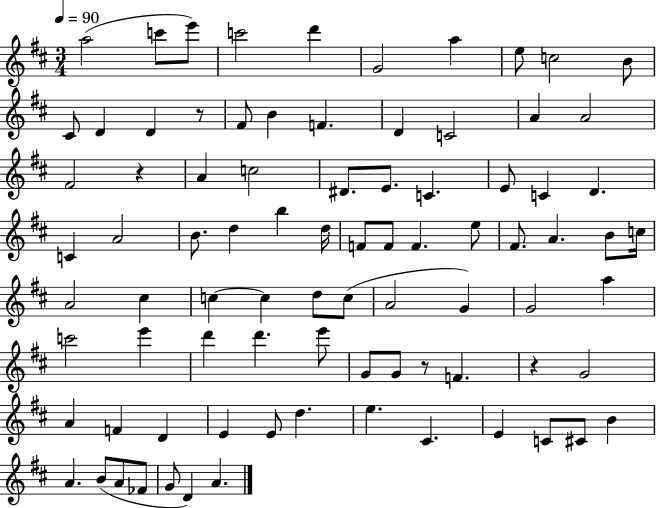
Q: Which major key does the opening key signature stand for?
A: D major